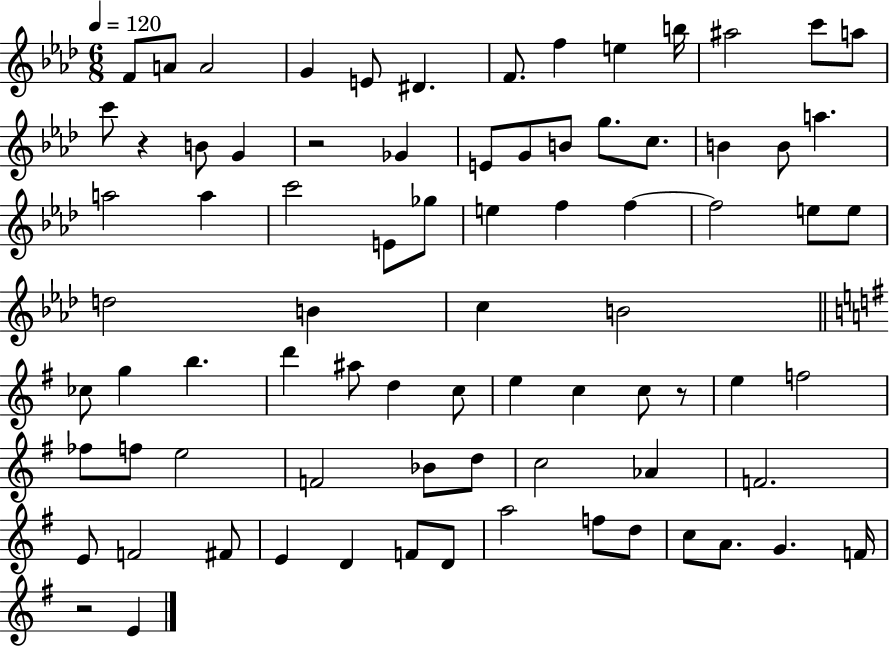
{
  \clef treble
  \numericTimeSignature
  \time 6/8
  \key aes \major
  \tempo 4 = 120
  f'8 a'8 a'2 | g'4 e'8 dis'4. | f'8. f''4 e''4 b''16 | ais''2 c'''8 a''8 | \break c'''8 r4 b'8 g'4 | r2 ges'4 | e'8 g'8 b'8 g''8. c''8. | b'4 b'8 a''4. | \break a''2 a''4 | c'''2 e'8 ges''8 | e''4 f''4 f''4~ | f''2 e''8 e''8 | \break d''2 b'4 | c''4 b'2 | \bar "||" \break \key g \major ces''8 g''4 b''4. | d'''4 ais''8 d''4 c''8 | e''4 c''4 c''8 r8 | e''4 f''2 | \break fes''8 f''8 e''2 | f'2 bes'8 d''8 | c''2 aes'4 | f'2. | \break e'8 f'2 fis'8 | e'4 d'4 f'8 d'8 | a''2 f''8 d''8 | c''8 a'8. g'4. f'16 | \break r2 e'4 | \bar "|."
}